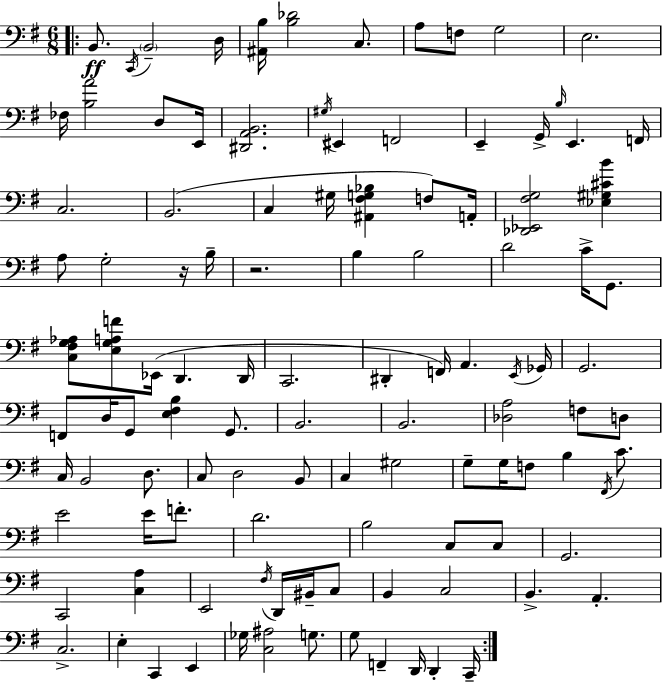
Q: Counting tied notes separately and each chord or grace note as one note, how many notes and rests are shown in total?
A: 110